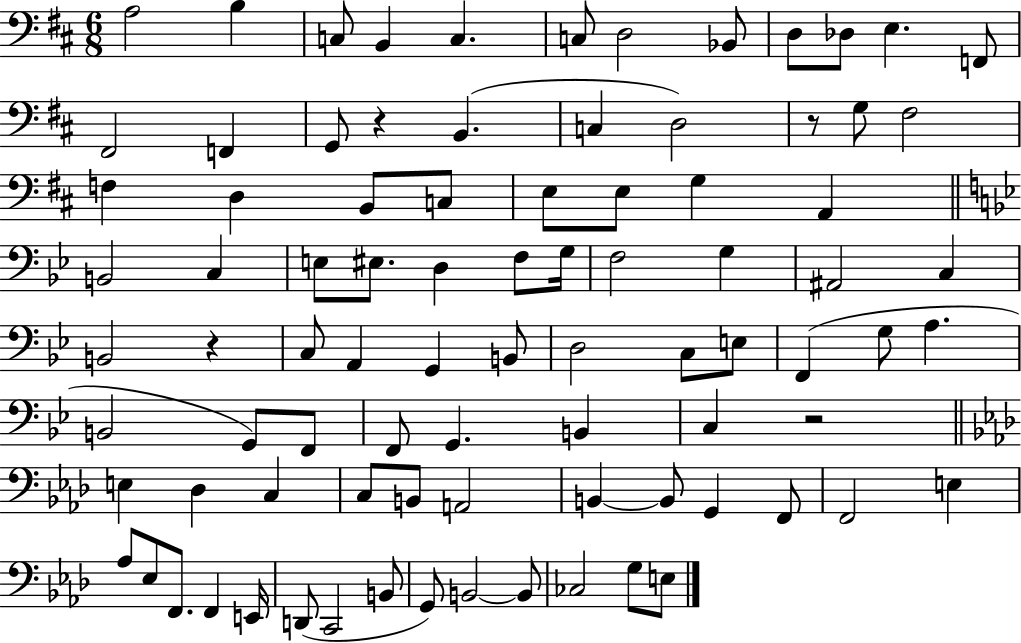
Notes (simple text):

A3/h B3/q C3/e B2/q C3/q. C3/e D3/h Bb2/e D3/e Db3/e E3/q. F2/e F#2/h F2/q G2/e R/q B2/q. C3/q D3/h R/e G3/e F#3/h F3/q D3/q B2/e C3/e E3/e E3/e G3/q A2/q B2/h C3/q E3/e E#3/e. D3/q F3/e G3/s F3/h G3/q A#2/h C3/q B2/h R/q C3/e A2/q G2/q B2/e D3/h C3/e E3/e F2/q G3/e A3/q. B2/h G2/e F2/e F2/e G2/q. B2/q C3/q R/h E3/q Db3/q C3/q C3/e B2/e A2/h B2/q B2/e G2/q F2/e F2/h E3/q Ab3/e Eb3/e F2/e. F2/q E2/s D2/e C2/h B2/e G2/e B2/h B2/e Cb3/h G3/e E3/e